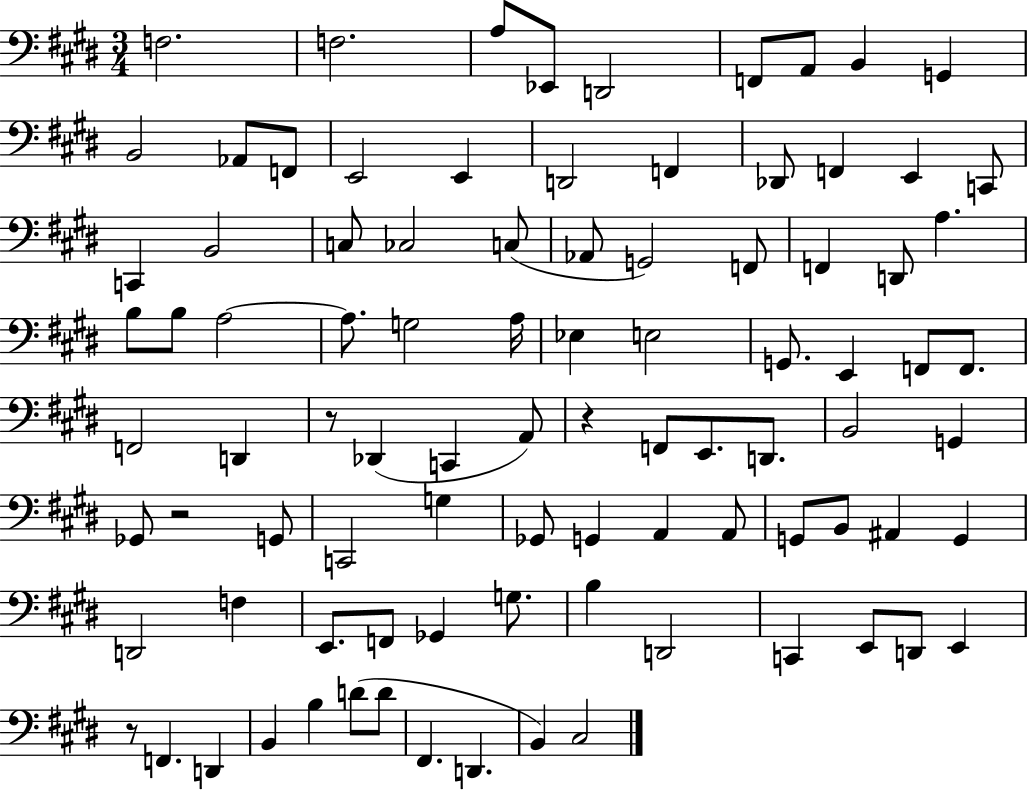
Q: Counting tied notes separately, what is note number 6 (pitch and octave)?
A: F2